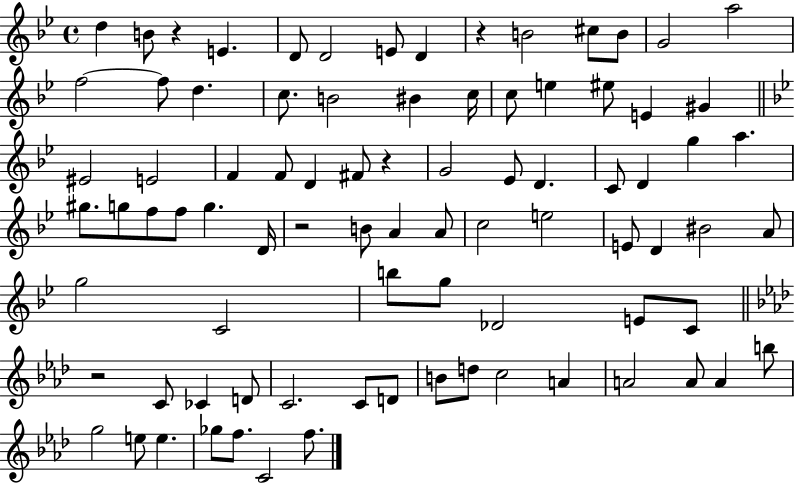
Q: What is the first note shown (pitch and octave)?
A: D5